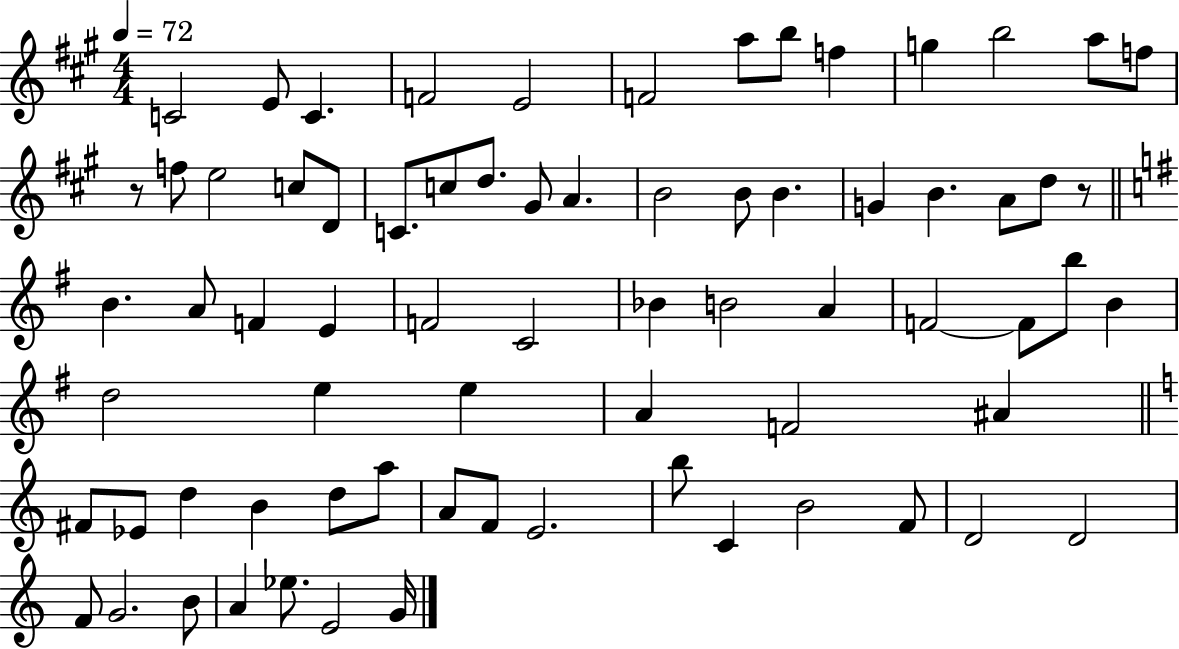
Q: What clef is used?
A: treble